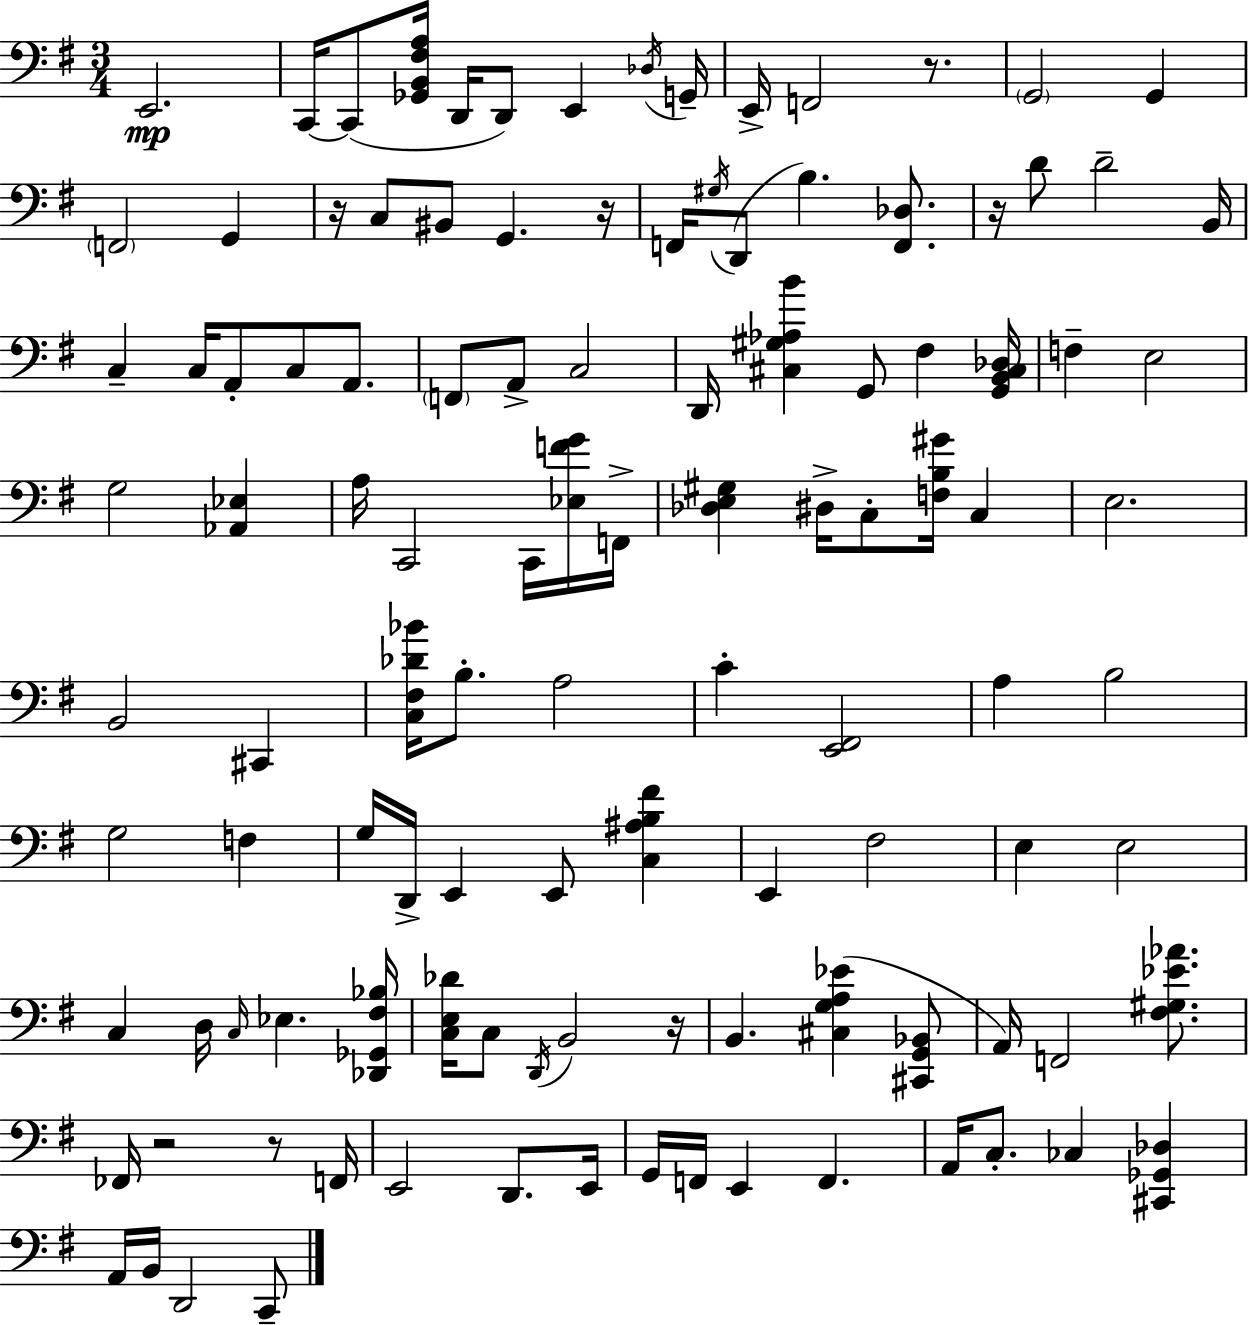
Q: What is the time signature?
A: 3/4